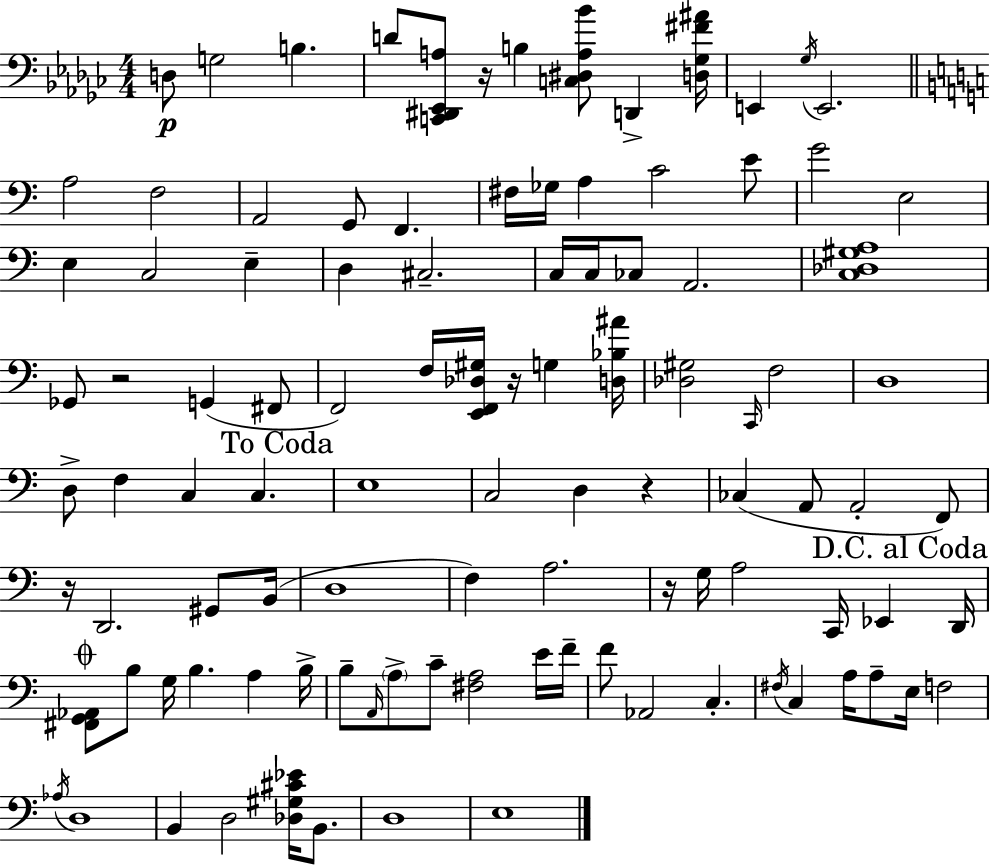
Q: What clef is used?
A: bass